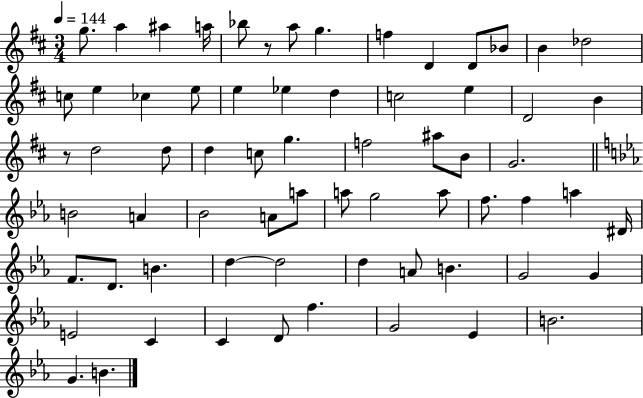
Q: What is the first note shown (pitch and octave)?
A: G5